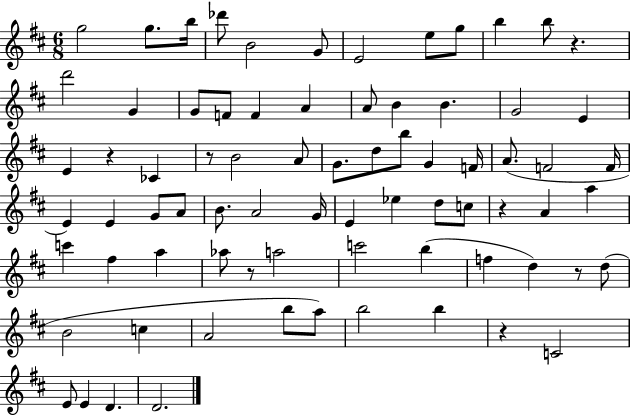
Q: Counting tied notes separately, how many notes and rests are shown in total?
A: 76